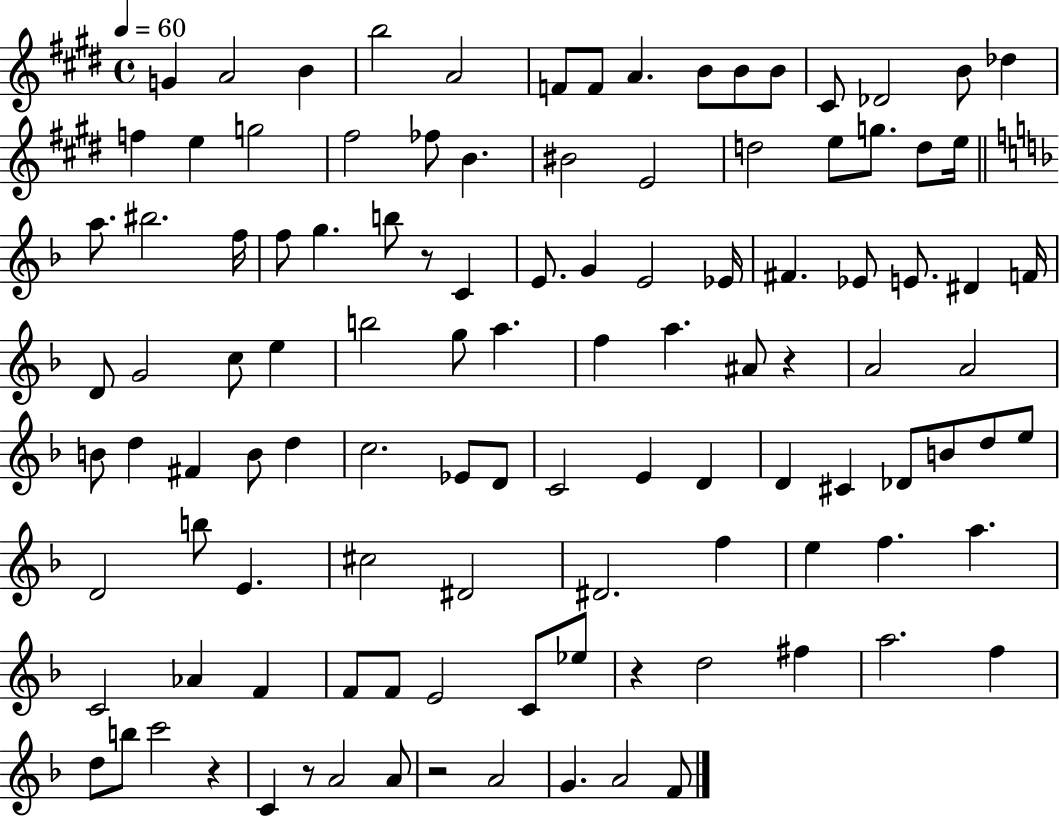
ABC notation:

X:1
T:
M:C
L:1/8
Q:1/4=60
K:E
=G2 A4 B2 | b4 A4 | =F =F A3 B B B | C _D4 B _d2 |
=f2 e2 =g4 | f4 _f B3 | ^B4 E4 | =d4 e =g3/2 =d e/2 ||
K:F
a3/2 ^b6 f/2 | f g3 =b z C2 | E3/2 G2 E4 _E/2 | ^F3 _E =E3/2 ^D2 =F/2 |
D G4 c e2 | =b4 g a3 | f2 a3 ^A z2 | A4 A4 |
=B d2 ^F2 =B d2 | c6 _E D | C4 E2 D2 | D2 ^C2 _D =B =d e |
D4 =b E3 | ^c4 ^D4 | ^D6 f2 | e2 f3 a3 |
C4 _A2 F2 | F F E4 C _e | z2 d4 ^f2 | a6 f2 |
d =b c'4 z2 | C2 z A4 A | z4 A4 | G3 A4 F |]